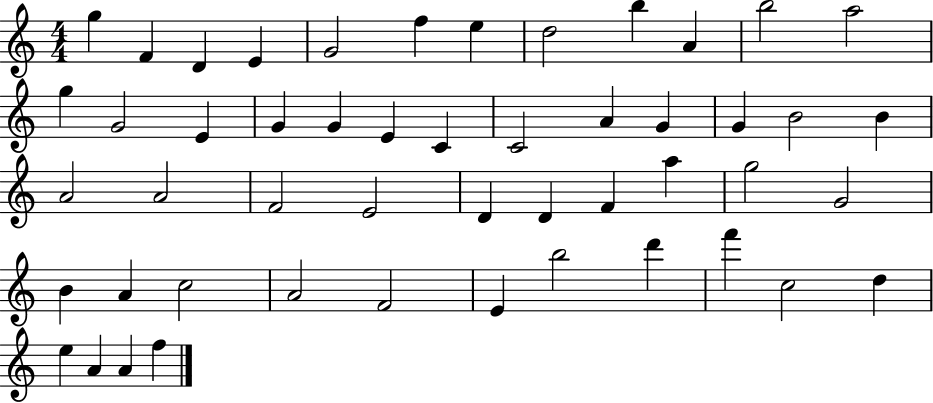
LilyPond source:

{
  \clef treble
  \numericTimeSignature
  \time 4/4
  \key c \major
  g''4 f'4 d'4 e'4 | g'2 f''4 e''4 | d''2 b''4 a'4 | b''2 a''2 | \break g''4 g'2 e'4 | g'4 g'4 e'4 c'4 | c'2 a'4 g'4 | g'4 b'2 b'4 | \break a'2 a'2 | f'2 e'2 | d'4 d'4 f'4 a''4 | g''2 g'2 | \break b'4 a'4 c''2 | a'2 f'2 | e'4 b''2 d'''4 | f'''4 c''2 d''4 | \break e''4 a'4 a'4 f''4 | \bar "|."
}